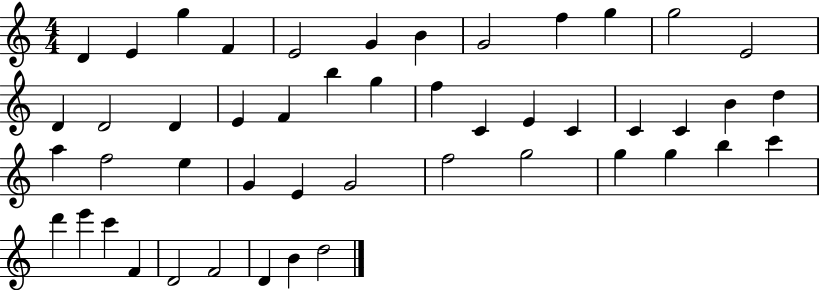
{
  \clef treble
  \numericTimeSignature
  \time 4/4
  \key c \major
  d'4 e'4 g''4 f'4 | e'2 g'4 b'4 | g'2 f''4 g''4 | g''2 e'2 | \break d'4 d'2 d'4 | e'4 f'4 b''4 g''4 | f''4 c'4 e'4 c'4 | c'4 c'4 b'4 d''4 | \break a''4 f''2 e''4 | g'4 e'4 g'2 | f''2 g''2 | g''4 g''4 b''4 c'''4 | \break d'''4 e'''4 c'''4 f'4 | d'2 f'2 | d'4 b'4 d''2 | \bar "|."
}